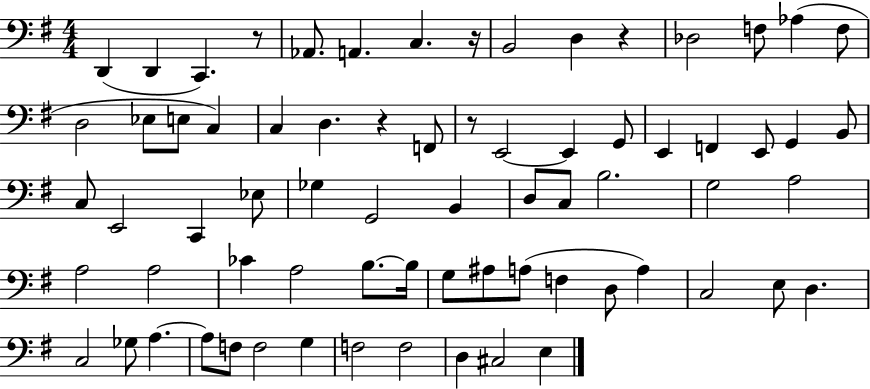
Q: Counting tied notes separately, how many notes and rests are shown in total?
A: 71